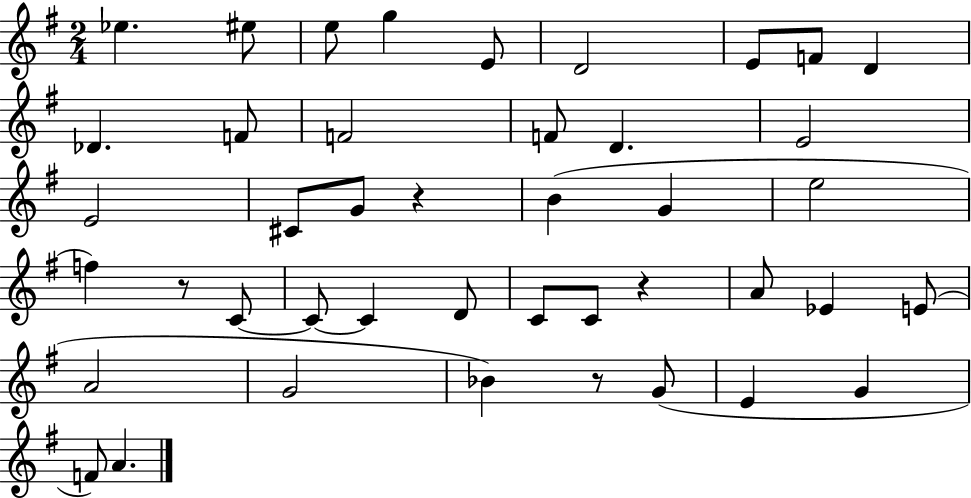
Eb5/q. E#5/e E5/e G5/q E4/e D4/h E4/e F4/e D4/q Db4/q. F4/e F4/h F4/e D4/q. E4/h E4/h C#4/e G4/e R/q B4/q G4/q E5/h F5/q R/e C4/e C4/e C4/q D4/e C4/e C4/e R/q A4/e Eb4/q E4/e A4/h G4/h Bb4/q R/e G4/e E4/q G4/q F4/e A4/q.